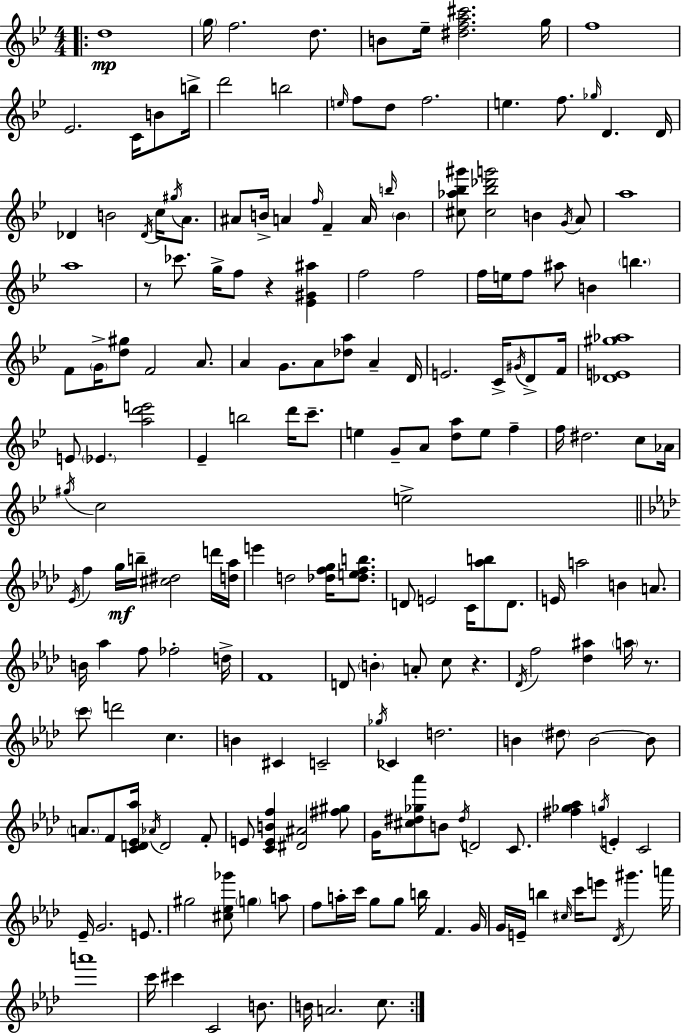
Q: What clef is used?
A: treble